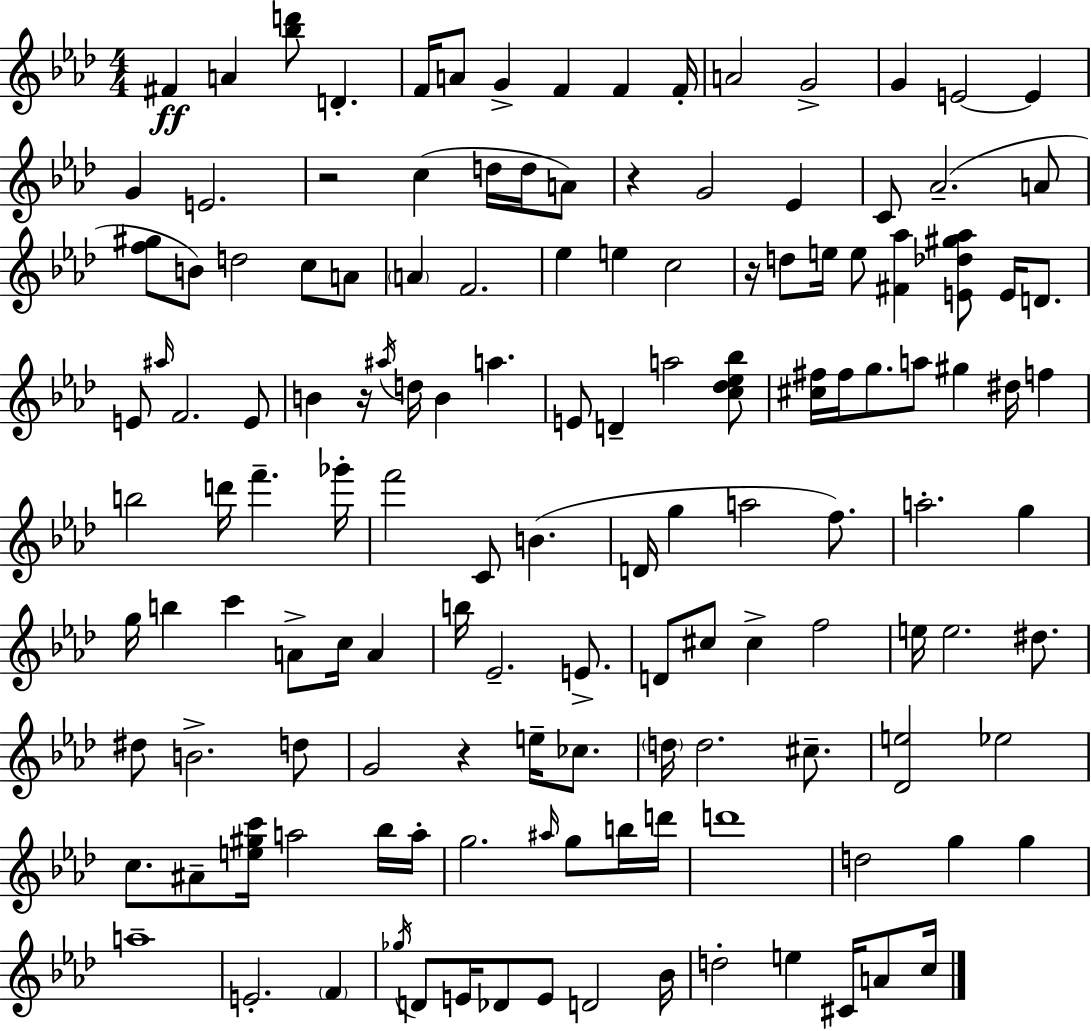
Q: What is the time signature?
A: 4/4